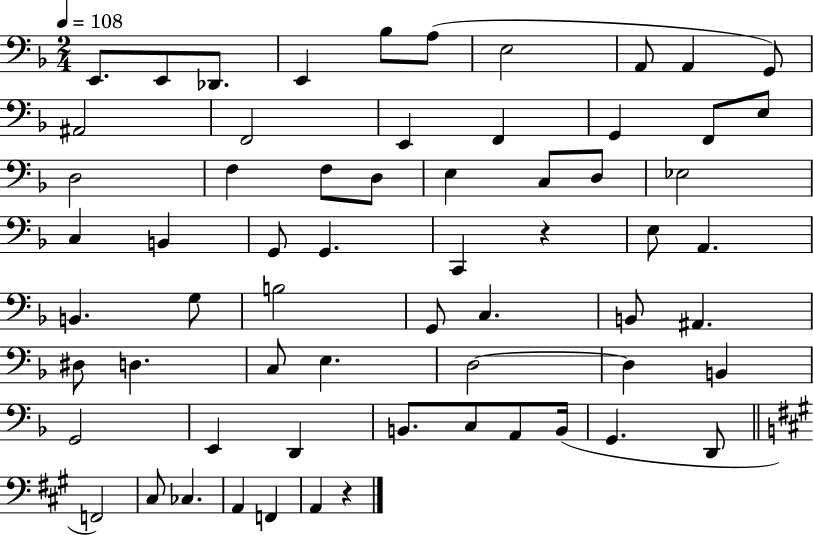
{
  \clef bass
  \numericTimeSignature
  \time 2/4
  \key f \major
  \tempo 4 = 108
  e,8. e,8 des,8. | e,4 bes8 a8( | e2 | a,8 a,4 g,8) | \break ais,2 | f,2 | e,4 f,4 | g,4 f,8 e8 | \break d2 | f4 f8 d8 | e4 c8 d8 | ees2 | \break c4 b,4 | g,8 g,4. | c,4 r4 | e8 a,4. | \break b,4. g8 | b2 | g,8 c4. | b,8 ais,4. | \break dis8 d4. | c8 e4. | d2~ | d4 b,4 | \break g,2 | e,4 d,4 | b,8. c8 a,8 b,16( | g,4. d,8 | \break \bar "||" \break \key a \major f,2) | cis8 ces4. | a,4 f,4 | a,4 r4 | \break \bar "|."
}